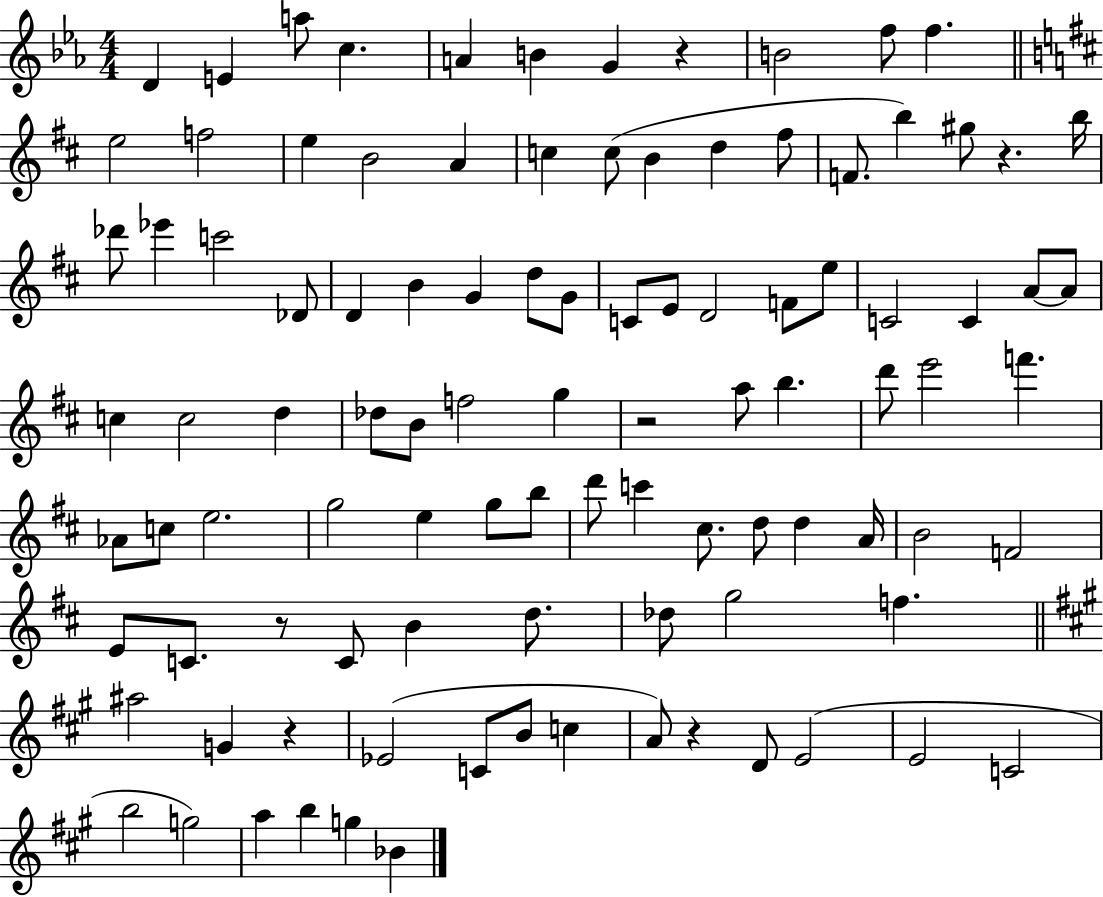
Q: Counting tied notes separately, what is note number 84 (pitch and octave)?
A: A4